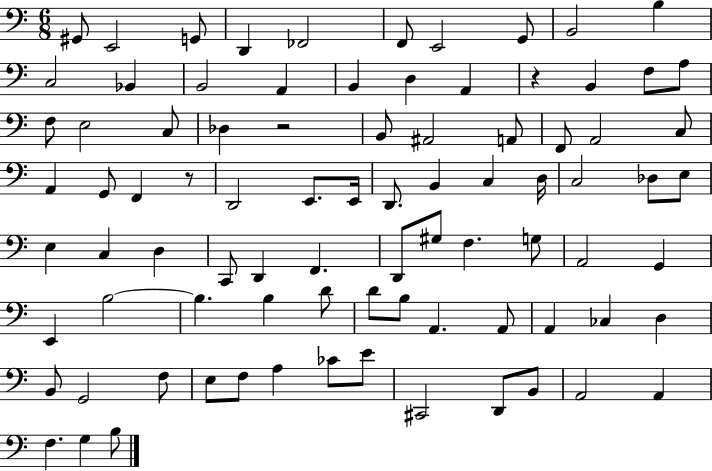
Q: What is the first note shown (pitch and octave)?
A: G#2